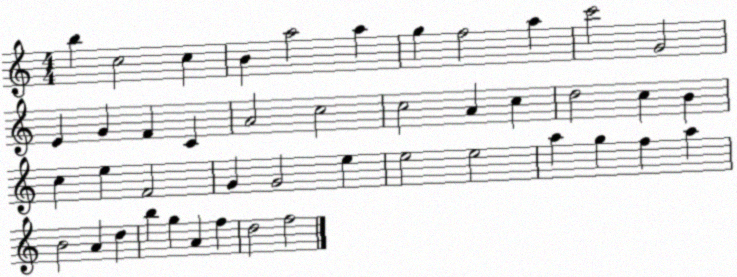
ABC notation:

X:1
T:
M:4/4
L:1/8
K:C
b2 c4 c2 | B2 a4 a2 | g2 f4 a2 | c'4 G4 |
E2 G2 F2 C2 | A4 c4 | c4 A2 c2 | d4 c2 B2 |
c2 e2 F4 | G2 G4 e2 | e4 e4 | a2 g2 f2 a2 |
B4 A2 d2 | b2 g2 A2 f2 | d4 f4 |]